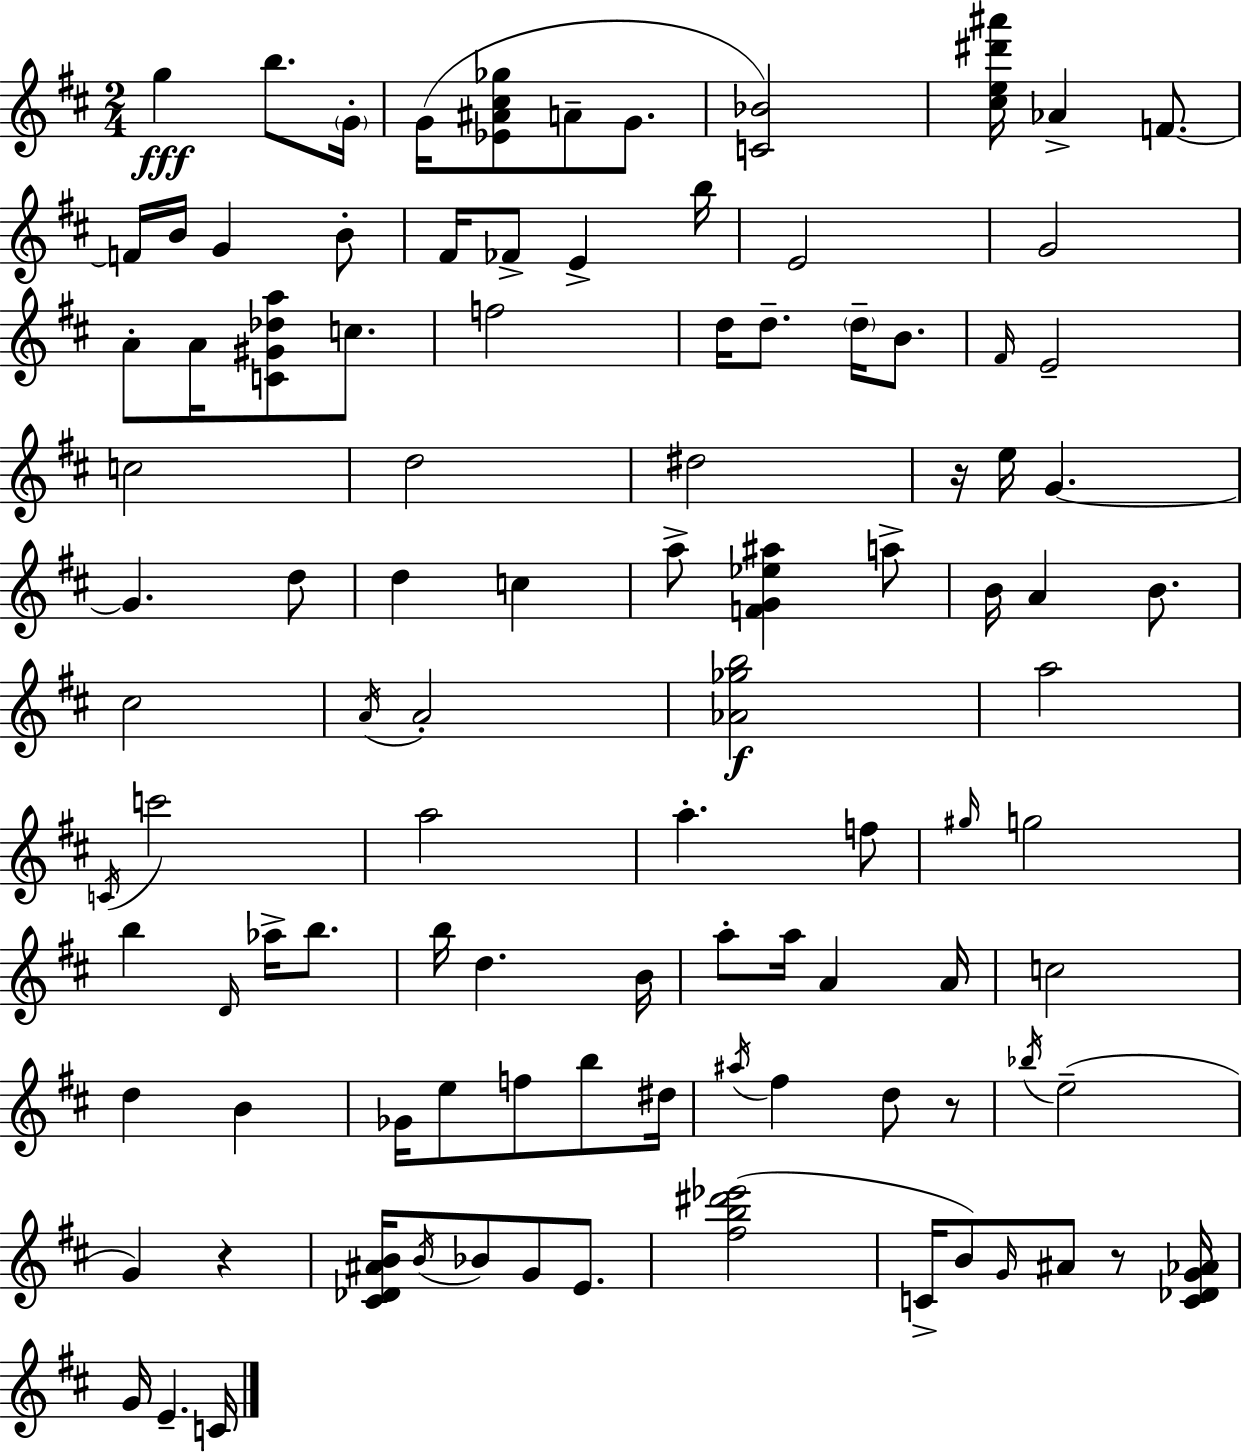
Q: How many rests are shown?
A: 4